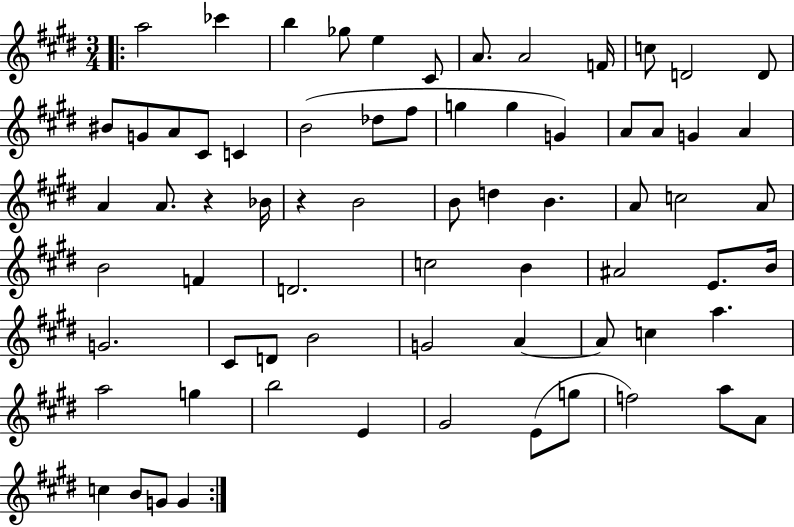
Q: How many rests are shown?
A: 2